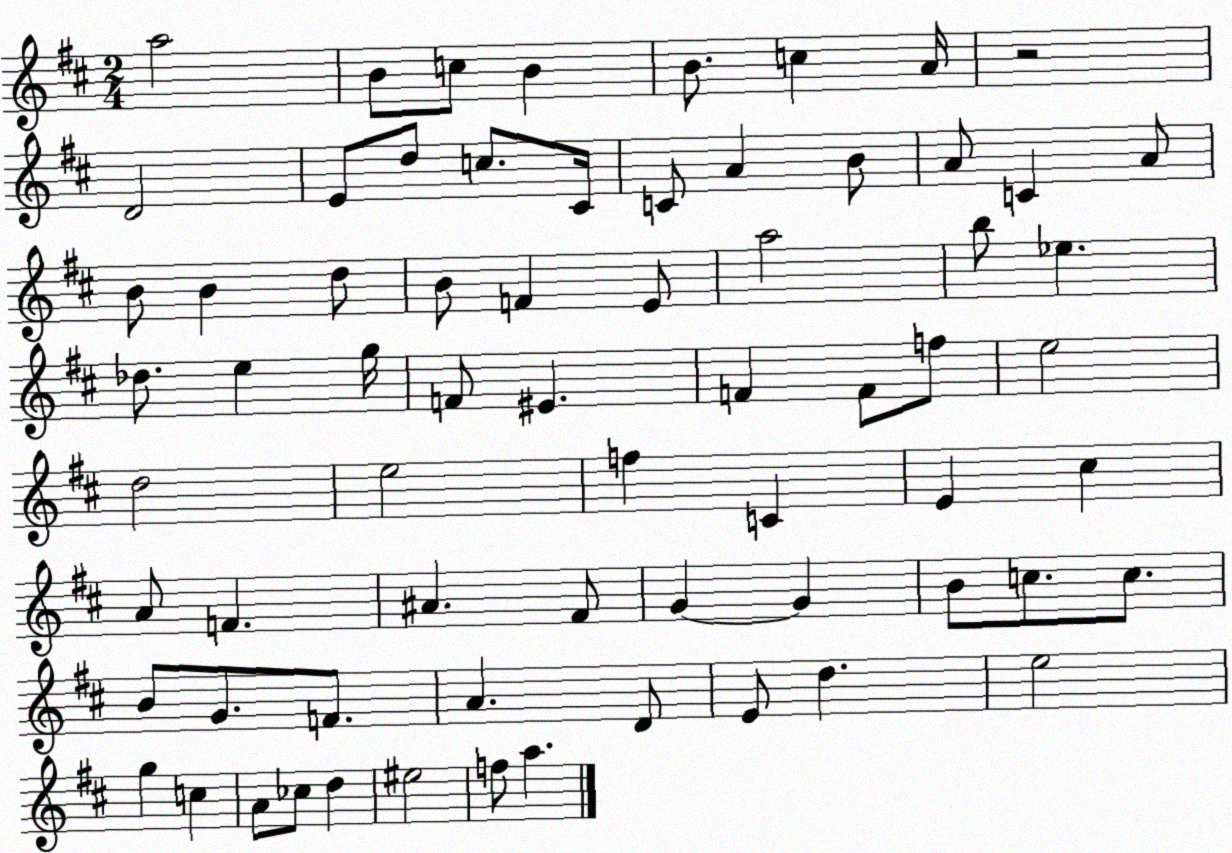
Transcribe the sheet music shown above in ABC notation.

X:1
T:
M:2/4
L:1/8
K:D
a4 | B =c B2 | B3/2 =c2 A/2 | z4 |
D4 | E d =c3/2 ^C/2 | =C A2 B | A =C2 A |
B B2 d | B =F2 E | a4 | b _e3 |
_d3/2 e2 g/2 | =F ^E3 | =F2 =F =f | e4 |
d4 | e4 | =f2 =C2 | E2 c2 |
A =F3 | ^A3 F | G2- G2 | B =c3/2 =c3/2 |
B G3/2 =F3/2 | A3 D | E d3 | e4 |
g2 =c2 | A _c d2 | ^e4 | =f a3 |]